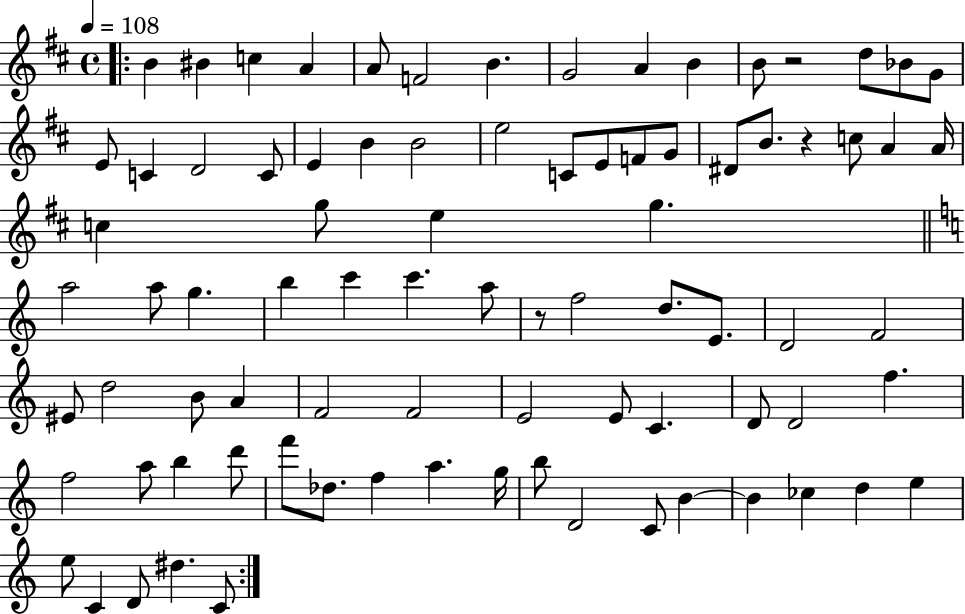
B4/q B#4/q C5/q A4/q A4/e F4/h B4/q. G4/h A4/q B4/q B4/e R/h D5/e Bb4/e G4/e E4/e C4/q D4/h C4/e E4/q B4/q B4/h E5/h C4/e E4/e F4/e G4/e D#4/e B4/e. R/q C5/e A4/q A4/s C5/q G5/e E5/q G5/q. A5/h A5/e G5/q. B5/q C6/q C6/q. A5/e R/e F5/h D5/e. E4/e. D4/h F4/h E#4/e D5/h B4/e A4/q F4/h F4/h E4/h E4/e C4/q. D4/e D4/h F5/q. F5/h A5/e B5/q D6/e F6/e Db5/e. F5/q A5/q. G5/s B5/e D4/h C4/e B4/q B4/q Cb5/q D5/q E5/q E5/e C4/q D4/e D#5/q. C4/e